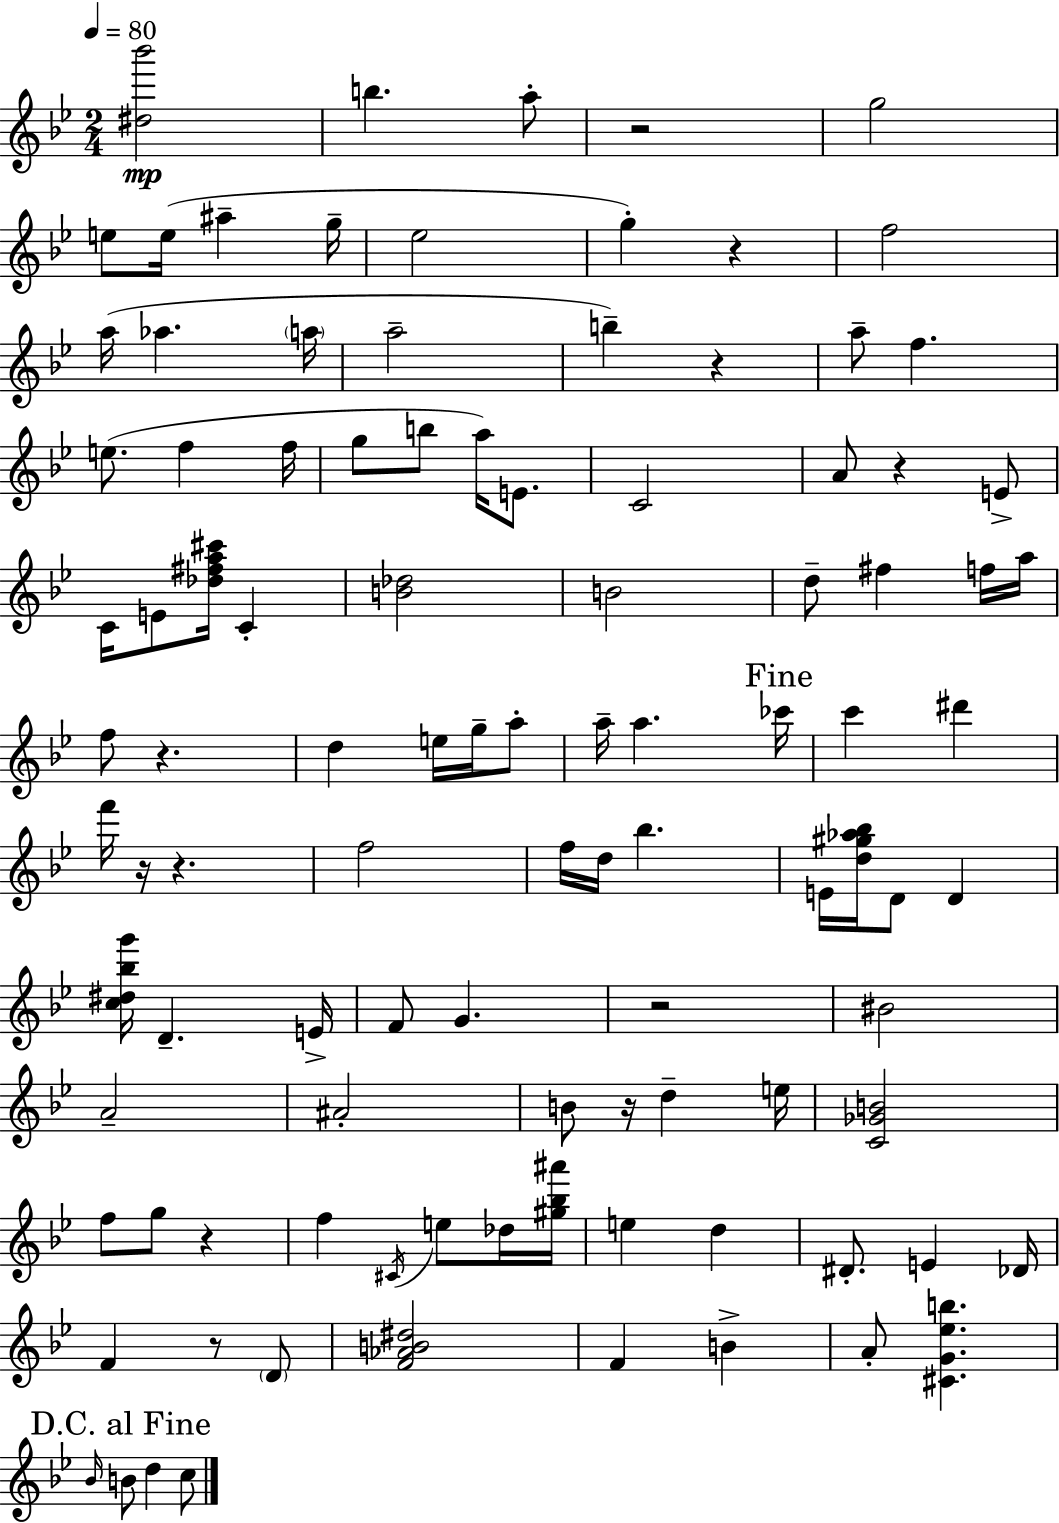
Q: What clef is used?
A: treble